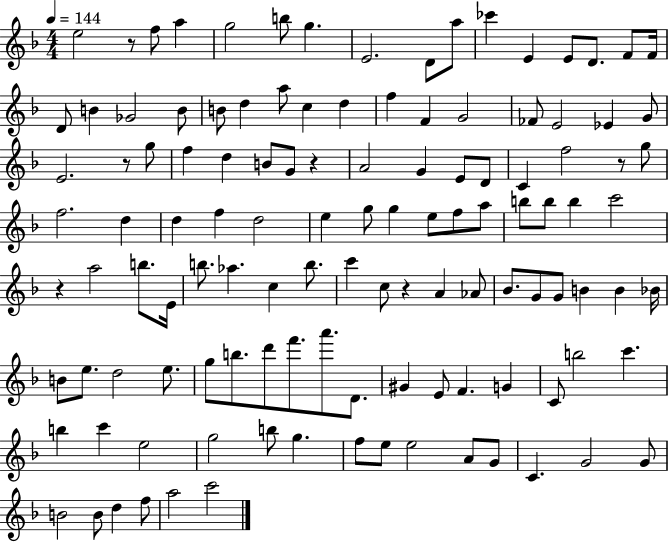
E5/h R/e F5/e A5/q G5/h B5/e G5/q. E4/h. D4/e A5/e Cb6/q E4/q E4/e D4/e. F4/e F4/s D4/e B4/q Gb4/h B4/e B4/e D5/q A5/e C5/q D5/q F5/q F4/q G4/h Fb4/e E4/h Eb4/q G4/e E4/h. R/e G5/e F5/q D5/q B4/e G4/e R/q A4/h G4/q E4/e D4/e C4/q F5/h R/e G5/e F5/h. D5/q D5/q F5/q D5/h E5/q G5/e G5/q E5/e F5/e A5/e B5/e B5/e B5/q C6/h R/q A5/h B5/e. E4/s B5/e. Ab5/q. C5/q B5/e. C6/q C5/e R/q A4/q Ab4/e Bb4/e. G4/e G4/e B4/q B4/q Bb4/s B4/e E5/e. D5/h E5/e. G5/e B5/e. D6/e F6/e. A6/e. D4/e. G#4/q E4/e F4/q. G4/q C4/e B5/h C6/q. B5/q C6/q E5/h G5/h B5/e G5/q. F5/e E5/e E5/h A4/e G4/e C4/q. G4/h G4/e B4/h B4/e D5/q F5/e A5/h C6/h